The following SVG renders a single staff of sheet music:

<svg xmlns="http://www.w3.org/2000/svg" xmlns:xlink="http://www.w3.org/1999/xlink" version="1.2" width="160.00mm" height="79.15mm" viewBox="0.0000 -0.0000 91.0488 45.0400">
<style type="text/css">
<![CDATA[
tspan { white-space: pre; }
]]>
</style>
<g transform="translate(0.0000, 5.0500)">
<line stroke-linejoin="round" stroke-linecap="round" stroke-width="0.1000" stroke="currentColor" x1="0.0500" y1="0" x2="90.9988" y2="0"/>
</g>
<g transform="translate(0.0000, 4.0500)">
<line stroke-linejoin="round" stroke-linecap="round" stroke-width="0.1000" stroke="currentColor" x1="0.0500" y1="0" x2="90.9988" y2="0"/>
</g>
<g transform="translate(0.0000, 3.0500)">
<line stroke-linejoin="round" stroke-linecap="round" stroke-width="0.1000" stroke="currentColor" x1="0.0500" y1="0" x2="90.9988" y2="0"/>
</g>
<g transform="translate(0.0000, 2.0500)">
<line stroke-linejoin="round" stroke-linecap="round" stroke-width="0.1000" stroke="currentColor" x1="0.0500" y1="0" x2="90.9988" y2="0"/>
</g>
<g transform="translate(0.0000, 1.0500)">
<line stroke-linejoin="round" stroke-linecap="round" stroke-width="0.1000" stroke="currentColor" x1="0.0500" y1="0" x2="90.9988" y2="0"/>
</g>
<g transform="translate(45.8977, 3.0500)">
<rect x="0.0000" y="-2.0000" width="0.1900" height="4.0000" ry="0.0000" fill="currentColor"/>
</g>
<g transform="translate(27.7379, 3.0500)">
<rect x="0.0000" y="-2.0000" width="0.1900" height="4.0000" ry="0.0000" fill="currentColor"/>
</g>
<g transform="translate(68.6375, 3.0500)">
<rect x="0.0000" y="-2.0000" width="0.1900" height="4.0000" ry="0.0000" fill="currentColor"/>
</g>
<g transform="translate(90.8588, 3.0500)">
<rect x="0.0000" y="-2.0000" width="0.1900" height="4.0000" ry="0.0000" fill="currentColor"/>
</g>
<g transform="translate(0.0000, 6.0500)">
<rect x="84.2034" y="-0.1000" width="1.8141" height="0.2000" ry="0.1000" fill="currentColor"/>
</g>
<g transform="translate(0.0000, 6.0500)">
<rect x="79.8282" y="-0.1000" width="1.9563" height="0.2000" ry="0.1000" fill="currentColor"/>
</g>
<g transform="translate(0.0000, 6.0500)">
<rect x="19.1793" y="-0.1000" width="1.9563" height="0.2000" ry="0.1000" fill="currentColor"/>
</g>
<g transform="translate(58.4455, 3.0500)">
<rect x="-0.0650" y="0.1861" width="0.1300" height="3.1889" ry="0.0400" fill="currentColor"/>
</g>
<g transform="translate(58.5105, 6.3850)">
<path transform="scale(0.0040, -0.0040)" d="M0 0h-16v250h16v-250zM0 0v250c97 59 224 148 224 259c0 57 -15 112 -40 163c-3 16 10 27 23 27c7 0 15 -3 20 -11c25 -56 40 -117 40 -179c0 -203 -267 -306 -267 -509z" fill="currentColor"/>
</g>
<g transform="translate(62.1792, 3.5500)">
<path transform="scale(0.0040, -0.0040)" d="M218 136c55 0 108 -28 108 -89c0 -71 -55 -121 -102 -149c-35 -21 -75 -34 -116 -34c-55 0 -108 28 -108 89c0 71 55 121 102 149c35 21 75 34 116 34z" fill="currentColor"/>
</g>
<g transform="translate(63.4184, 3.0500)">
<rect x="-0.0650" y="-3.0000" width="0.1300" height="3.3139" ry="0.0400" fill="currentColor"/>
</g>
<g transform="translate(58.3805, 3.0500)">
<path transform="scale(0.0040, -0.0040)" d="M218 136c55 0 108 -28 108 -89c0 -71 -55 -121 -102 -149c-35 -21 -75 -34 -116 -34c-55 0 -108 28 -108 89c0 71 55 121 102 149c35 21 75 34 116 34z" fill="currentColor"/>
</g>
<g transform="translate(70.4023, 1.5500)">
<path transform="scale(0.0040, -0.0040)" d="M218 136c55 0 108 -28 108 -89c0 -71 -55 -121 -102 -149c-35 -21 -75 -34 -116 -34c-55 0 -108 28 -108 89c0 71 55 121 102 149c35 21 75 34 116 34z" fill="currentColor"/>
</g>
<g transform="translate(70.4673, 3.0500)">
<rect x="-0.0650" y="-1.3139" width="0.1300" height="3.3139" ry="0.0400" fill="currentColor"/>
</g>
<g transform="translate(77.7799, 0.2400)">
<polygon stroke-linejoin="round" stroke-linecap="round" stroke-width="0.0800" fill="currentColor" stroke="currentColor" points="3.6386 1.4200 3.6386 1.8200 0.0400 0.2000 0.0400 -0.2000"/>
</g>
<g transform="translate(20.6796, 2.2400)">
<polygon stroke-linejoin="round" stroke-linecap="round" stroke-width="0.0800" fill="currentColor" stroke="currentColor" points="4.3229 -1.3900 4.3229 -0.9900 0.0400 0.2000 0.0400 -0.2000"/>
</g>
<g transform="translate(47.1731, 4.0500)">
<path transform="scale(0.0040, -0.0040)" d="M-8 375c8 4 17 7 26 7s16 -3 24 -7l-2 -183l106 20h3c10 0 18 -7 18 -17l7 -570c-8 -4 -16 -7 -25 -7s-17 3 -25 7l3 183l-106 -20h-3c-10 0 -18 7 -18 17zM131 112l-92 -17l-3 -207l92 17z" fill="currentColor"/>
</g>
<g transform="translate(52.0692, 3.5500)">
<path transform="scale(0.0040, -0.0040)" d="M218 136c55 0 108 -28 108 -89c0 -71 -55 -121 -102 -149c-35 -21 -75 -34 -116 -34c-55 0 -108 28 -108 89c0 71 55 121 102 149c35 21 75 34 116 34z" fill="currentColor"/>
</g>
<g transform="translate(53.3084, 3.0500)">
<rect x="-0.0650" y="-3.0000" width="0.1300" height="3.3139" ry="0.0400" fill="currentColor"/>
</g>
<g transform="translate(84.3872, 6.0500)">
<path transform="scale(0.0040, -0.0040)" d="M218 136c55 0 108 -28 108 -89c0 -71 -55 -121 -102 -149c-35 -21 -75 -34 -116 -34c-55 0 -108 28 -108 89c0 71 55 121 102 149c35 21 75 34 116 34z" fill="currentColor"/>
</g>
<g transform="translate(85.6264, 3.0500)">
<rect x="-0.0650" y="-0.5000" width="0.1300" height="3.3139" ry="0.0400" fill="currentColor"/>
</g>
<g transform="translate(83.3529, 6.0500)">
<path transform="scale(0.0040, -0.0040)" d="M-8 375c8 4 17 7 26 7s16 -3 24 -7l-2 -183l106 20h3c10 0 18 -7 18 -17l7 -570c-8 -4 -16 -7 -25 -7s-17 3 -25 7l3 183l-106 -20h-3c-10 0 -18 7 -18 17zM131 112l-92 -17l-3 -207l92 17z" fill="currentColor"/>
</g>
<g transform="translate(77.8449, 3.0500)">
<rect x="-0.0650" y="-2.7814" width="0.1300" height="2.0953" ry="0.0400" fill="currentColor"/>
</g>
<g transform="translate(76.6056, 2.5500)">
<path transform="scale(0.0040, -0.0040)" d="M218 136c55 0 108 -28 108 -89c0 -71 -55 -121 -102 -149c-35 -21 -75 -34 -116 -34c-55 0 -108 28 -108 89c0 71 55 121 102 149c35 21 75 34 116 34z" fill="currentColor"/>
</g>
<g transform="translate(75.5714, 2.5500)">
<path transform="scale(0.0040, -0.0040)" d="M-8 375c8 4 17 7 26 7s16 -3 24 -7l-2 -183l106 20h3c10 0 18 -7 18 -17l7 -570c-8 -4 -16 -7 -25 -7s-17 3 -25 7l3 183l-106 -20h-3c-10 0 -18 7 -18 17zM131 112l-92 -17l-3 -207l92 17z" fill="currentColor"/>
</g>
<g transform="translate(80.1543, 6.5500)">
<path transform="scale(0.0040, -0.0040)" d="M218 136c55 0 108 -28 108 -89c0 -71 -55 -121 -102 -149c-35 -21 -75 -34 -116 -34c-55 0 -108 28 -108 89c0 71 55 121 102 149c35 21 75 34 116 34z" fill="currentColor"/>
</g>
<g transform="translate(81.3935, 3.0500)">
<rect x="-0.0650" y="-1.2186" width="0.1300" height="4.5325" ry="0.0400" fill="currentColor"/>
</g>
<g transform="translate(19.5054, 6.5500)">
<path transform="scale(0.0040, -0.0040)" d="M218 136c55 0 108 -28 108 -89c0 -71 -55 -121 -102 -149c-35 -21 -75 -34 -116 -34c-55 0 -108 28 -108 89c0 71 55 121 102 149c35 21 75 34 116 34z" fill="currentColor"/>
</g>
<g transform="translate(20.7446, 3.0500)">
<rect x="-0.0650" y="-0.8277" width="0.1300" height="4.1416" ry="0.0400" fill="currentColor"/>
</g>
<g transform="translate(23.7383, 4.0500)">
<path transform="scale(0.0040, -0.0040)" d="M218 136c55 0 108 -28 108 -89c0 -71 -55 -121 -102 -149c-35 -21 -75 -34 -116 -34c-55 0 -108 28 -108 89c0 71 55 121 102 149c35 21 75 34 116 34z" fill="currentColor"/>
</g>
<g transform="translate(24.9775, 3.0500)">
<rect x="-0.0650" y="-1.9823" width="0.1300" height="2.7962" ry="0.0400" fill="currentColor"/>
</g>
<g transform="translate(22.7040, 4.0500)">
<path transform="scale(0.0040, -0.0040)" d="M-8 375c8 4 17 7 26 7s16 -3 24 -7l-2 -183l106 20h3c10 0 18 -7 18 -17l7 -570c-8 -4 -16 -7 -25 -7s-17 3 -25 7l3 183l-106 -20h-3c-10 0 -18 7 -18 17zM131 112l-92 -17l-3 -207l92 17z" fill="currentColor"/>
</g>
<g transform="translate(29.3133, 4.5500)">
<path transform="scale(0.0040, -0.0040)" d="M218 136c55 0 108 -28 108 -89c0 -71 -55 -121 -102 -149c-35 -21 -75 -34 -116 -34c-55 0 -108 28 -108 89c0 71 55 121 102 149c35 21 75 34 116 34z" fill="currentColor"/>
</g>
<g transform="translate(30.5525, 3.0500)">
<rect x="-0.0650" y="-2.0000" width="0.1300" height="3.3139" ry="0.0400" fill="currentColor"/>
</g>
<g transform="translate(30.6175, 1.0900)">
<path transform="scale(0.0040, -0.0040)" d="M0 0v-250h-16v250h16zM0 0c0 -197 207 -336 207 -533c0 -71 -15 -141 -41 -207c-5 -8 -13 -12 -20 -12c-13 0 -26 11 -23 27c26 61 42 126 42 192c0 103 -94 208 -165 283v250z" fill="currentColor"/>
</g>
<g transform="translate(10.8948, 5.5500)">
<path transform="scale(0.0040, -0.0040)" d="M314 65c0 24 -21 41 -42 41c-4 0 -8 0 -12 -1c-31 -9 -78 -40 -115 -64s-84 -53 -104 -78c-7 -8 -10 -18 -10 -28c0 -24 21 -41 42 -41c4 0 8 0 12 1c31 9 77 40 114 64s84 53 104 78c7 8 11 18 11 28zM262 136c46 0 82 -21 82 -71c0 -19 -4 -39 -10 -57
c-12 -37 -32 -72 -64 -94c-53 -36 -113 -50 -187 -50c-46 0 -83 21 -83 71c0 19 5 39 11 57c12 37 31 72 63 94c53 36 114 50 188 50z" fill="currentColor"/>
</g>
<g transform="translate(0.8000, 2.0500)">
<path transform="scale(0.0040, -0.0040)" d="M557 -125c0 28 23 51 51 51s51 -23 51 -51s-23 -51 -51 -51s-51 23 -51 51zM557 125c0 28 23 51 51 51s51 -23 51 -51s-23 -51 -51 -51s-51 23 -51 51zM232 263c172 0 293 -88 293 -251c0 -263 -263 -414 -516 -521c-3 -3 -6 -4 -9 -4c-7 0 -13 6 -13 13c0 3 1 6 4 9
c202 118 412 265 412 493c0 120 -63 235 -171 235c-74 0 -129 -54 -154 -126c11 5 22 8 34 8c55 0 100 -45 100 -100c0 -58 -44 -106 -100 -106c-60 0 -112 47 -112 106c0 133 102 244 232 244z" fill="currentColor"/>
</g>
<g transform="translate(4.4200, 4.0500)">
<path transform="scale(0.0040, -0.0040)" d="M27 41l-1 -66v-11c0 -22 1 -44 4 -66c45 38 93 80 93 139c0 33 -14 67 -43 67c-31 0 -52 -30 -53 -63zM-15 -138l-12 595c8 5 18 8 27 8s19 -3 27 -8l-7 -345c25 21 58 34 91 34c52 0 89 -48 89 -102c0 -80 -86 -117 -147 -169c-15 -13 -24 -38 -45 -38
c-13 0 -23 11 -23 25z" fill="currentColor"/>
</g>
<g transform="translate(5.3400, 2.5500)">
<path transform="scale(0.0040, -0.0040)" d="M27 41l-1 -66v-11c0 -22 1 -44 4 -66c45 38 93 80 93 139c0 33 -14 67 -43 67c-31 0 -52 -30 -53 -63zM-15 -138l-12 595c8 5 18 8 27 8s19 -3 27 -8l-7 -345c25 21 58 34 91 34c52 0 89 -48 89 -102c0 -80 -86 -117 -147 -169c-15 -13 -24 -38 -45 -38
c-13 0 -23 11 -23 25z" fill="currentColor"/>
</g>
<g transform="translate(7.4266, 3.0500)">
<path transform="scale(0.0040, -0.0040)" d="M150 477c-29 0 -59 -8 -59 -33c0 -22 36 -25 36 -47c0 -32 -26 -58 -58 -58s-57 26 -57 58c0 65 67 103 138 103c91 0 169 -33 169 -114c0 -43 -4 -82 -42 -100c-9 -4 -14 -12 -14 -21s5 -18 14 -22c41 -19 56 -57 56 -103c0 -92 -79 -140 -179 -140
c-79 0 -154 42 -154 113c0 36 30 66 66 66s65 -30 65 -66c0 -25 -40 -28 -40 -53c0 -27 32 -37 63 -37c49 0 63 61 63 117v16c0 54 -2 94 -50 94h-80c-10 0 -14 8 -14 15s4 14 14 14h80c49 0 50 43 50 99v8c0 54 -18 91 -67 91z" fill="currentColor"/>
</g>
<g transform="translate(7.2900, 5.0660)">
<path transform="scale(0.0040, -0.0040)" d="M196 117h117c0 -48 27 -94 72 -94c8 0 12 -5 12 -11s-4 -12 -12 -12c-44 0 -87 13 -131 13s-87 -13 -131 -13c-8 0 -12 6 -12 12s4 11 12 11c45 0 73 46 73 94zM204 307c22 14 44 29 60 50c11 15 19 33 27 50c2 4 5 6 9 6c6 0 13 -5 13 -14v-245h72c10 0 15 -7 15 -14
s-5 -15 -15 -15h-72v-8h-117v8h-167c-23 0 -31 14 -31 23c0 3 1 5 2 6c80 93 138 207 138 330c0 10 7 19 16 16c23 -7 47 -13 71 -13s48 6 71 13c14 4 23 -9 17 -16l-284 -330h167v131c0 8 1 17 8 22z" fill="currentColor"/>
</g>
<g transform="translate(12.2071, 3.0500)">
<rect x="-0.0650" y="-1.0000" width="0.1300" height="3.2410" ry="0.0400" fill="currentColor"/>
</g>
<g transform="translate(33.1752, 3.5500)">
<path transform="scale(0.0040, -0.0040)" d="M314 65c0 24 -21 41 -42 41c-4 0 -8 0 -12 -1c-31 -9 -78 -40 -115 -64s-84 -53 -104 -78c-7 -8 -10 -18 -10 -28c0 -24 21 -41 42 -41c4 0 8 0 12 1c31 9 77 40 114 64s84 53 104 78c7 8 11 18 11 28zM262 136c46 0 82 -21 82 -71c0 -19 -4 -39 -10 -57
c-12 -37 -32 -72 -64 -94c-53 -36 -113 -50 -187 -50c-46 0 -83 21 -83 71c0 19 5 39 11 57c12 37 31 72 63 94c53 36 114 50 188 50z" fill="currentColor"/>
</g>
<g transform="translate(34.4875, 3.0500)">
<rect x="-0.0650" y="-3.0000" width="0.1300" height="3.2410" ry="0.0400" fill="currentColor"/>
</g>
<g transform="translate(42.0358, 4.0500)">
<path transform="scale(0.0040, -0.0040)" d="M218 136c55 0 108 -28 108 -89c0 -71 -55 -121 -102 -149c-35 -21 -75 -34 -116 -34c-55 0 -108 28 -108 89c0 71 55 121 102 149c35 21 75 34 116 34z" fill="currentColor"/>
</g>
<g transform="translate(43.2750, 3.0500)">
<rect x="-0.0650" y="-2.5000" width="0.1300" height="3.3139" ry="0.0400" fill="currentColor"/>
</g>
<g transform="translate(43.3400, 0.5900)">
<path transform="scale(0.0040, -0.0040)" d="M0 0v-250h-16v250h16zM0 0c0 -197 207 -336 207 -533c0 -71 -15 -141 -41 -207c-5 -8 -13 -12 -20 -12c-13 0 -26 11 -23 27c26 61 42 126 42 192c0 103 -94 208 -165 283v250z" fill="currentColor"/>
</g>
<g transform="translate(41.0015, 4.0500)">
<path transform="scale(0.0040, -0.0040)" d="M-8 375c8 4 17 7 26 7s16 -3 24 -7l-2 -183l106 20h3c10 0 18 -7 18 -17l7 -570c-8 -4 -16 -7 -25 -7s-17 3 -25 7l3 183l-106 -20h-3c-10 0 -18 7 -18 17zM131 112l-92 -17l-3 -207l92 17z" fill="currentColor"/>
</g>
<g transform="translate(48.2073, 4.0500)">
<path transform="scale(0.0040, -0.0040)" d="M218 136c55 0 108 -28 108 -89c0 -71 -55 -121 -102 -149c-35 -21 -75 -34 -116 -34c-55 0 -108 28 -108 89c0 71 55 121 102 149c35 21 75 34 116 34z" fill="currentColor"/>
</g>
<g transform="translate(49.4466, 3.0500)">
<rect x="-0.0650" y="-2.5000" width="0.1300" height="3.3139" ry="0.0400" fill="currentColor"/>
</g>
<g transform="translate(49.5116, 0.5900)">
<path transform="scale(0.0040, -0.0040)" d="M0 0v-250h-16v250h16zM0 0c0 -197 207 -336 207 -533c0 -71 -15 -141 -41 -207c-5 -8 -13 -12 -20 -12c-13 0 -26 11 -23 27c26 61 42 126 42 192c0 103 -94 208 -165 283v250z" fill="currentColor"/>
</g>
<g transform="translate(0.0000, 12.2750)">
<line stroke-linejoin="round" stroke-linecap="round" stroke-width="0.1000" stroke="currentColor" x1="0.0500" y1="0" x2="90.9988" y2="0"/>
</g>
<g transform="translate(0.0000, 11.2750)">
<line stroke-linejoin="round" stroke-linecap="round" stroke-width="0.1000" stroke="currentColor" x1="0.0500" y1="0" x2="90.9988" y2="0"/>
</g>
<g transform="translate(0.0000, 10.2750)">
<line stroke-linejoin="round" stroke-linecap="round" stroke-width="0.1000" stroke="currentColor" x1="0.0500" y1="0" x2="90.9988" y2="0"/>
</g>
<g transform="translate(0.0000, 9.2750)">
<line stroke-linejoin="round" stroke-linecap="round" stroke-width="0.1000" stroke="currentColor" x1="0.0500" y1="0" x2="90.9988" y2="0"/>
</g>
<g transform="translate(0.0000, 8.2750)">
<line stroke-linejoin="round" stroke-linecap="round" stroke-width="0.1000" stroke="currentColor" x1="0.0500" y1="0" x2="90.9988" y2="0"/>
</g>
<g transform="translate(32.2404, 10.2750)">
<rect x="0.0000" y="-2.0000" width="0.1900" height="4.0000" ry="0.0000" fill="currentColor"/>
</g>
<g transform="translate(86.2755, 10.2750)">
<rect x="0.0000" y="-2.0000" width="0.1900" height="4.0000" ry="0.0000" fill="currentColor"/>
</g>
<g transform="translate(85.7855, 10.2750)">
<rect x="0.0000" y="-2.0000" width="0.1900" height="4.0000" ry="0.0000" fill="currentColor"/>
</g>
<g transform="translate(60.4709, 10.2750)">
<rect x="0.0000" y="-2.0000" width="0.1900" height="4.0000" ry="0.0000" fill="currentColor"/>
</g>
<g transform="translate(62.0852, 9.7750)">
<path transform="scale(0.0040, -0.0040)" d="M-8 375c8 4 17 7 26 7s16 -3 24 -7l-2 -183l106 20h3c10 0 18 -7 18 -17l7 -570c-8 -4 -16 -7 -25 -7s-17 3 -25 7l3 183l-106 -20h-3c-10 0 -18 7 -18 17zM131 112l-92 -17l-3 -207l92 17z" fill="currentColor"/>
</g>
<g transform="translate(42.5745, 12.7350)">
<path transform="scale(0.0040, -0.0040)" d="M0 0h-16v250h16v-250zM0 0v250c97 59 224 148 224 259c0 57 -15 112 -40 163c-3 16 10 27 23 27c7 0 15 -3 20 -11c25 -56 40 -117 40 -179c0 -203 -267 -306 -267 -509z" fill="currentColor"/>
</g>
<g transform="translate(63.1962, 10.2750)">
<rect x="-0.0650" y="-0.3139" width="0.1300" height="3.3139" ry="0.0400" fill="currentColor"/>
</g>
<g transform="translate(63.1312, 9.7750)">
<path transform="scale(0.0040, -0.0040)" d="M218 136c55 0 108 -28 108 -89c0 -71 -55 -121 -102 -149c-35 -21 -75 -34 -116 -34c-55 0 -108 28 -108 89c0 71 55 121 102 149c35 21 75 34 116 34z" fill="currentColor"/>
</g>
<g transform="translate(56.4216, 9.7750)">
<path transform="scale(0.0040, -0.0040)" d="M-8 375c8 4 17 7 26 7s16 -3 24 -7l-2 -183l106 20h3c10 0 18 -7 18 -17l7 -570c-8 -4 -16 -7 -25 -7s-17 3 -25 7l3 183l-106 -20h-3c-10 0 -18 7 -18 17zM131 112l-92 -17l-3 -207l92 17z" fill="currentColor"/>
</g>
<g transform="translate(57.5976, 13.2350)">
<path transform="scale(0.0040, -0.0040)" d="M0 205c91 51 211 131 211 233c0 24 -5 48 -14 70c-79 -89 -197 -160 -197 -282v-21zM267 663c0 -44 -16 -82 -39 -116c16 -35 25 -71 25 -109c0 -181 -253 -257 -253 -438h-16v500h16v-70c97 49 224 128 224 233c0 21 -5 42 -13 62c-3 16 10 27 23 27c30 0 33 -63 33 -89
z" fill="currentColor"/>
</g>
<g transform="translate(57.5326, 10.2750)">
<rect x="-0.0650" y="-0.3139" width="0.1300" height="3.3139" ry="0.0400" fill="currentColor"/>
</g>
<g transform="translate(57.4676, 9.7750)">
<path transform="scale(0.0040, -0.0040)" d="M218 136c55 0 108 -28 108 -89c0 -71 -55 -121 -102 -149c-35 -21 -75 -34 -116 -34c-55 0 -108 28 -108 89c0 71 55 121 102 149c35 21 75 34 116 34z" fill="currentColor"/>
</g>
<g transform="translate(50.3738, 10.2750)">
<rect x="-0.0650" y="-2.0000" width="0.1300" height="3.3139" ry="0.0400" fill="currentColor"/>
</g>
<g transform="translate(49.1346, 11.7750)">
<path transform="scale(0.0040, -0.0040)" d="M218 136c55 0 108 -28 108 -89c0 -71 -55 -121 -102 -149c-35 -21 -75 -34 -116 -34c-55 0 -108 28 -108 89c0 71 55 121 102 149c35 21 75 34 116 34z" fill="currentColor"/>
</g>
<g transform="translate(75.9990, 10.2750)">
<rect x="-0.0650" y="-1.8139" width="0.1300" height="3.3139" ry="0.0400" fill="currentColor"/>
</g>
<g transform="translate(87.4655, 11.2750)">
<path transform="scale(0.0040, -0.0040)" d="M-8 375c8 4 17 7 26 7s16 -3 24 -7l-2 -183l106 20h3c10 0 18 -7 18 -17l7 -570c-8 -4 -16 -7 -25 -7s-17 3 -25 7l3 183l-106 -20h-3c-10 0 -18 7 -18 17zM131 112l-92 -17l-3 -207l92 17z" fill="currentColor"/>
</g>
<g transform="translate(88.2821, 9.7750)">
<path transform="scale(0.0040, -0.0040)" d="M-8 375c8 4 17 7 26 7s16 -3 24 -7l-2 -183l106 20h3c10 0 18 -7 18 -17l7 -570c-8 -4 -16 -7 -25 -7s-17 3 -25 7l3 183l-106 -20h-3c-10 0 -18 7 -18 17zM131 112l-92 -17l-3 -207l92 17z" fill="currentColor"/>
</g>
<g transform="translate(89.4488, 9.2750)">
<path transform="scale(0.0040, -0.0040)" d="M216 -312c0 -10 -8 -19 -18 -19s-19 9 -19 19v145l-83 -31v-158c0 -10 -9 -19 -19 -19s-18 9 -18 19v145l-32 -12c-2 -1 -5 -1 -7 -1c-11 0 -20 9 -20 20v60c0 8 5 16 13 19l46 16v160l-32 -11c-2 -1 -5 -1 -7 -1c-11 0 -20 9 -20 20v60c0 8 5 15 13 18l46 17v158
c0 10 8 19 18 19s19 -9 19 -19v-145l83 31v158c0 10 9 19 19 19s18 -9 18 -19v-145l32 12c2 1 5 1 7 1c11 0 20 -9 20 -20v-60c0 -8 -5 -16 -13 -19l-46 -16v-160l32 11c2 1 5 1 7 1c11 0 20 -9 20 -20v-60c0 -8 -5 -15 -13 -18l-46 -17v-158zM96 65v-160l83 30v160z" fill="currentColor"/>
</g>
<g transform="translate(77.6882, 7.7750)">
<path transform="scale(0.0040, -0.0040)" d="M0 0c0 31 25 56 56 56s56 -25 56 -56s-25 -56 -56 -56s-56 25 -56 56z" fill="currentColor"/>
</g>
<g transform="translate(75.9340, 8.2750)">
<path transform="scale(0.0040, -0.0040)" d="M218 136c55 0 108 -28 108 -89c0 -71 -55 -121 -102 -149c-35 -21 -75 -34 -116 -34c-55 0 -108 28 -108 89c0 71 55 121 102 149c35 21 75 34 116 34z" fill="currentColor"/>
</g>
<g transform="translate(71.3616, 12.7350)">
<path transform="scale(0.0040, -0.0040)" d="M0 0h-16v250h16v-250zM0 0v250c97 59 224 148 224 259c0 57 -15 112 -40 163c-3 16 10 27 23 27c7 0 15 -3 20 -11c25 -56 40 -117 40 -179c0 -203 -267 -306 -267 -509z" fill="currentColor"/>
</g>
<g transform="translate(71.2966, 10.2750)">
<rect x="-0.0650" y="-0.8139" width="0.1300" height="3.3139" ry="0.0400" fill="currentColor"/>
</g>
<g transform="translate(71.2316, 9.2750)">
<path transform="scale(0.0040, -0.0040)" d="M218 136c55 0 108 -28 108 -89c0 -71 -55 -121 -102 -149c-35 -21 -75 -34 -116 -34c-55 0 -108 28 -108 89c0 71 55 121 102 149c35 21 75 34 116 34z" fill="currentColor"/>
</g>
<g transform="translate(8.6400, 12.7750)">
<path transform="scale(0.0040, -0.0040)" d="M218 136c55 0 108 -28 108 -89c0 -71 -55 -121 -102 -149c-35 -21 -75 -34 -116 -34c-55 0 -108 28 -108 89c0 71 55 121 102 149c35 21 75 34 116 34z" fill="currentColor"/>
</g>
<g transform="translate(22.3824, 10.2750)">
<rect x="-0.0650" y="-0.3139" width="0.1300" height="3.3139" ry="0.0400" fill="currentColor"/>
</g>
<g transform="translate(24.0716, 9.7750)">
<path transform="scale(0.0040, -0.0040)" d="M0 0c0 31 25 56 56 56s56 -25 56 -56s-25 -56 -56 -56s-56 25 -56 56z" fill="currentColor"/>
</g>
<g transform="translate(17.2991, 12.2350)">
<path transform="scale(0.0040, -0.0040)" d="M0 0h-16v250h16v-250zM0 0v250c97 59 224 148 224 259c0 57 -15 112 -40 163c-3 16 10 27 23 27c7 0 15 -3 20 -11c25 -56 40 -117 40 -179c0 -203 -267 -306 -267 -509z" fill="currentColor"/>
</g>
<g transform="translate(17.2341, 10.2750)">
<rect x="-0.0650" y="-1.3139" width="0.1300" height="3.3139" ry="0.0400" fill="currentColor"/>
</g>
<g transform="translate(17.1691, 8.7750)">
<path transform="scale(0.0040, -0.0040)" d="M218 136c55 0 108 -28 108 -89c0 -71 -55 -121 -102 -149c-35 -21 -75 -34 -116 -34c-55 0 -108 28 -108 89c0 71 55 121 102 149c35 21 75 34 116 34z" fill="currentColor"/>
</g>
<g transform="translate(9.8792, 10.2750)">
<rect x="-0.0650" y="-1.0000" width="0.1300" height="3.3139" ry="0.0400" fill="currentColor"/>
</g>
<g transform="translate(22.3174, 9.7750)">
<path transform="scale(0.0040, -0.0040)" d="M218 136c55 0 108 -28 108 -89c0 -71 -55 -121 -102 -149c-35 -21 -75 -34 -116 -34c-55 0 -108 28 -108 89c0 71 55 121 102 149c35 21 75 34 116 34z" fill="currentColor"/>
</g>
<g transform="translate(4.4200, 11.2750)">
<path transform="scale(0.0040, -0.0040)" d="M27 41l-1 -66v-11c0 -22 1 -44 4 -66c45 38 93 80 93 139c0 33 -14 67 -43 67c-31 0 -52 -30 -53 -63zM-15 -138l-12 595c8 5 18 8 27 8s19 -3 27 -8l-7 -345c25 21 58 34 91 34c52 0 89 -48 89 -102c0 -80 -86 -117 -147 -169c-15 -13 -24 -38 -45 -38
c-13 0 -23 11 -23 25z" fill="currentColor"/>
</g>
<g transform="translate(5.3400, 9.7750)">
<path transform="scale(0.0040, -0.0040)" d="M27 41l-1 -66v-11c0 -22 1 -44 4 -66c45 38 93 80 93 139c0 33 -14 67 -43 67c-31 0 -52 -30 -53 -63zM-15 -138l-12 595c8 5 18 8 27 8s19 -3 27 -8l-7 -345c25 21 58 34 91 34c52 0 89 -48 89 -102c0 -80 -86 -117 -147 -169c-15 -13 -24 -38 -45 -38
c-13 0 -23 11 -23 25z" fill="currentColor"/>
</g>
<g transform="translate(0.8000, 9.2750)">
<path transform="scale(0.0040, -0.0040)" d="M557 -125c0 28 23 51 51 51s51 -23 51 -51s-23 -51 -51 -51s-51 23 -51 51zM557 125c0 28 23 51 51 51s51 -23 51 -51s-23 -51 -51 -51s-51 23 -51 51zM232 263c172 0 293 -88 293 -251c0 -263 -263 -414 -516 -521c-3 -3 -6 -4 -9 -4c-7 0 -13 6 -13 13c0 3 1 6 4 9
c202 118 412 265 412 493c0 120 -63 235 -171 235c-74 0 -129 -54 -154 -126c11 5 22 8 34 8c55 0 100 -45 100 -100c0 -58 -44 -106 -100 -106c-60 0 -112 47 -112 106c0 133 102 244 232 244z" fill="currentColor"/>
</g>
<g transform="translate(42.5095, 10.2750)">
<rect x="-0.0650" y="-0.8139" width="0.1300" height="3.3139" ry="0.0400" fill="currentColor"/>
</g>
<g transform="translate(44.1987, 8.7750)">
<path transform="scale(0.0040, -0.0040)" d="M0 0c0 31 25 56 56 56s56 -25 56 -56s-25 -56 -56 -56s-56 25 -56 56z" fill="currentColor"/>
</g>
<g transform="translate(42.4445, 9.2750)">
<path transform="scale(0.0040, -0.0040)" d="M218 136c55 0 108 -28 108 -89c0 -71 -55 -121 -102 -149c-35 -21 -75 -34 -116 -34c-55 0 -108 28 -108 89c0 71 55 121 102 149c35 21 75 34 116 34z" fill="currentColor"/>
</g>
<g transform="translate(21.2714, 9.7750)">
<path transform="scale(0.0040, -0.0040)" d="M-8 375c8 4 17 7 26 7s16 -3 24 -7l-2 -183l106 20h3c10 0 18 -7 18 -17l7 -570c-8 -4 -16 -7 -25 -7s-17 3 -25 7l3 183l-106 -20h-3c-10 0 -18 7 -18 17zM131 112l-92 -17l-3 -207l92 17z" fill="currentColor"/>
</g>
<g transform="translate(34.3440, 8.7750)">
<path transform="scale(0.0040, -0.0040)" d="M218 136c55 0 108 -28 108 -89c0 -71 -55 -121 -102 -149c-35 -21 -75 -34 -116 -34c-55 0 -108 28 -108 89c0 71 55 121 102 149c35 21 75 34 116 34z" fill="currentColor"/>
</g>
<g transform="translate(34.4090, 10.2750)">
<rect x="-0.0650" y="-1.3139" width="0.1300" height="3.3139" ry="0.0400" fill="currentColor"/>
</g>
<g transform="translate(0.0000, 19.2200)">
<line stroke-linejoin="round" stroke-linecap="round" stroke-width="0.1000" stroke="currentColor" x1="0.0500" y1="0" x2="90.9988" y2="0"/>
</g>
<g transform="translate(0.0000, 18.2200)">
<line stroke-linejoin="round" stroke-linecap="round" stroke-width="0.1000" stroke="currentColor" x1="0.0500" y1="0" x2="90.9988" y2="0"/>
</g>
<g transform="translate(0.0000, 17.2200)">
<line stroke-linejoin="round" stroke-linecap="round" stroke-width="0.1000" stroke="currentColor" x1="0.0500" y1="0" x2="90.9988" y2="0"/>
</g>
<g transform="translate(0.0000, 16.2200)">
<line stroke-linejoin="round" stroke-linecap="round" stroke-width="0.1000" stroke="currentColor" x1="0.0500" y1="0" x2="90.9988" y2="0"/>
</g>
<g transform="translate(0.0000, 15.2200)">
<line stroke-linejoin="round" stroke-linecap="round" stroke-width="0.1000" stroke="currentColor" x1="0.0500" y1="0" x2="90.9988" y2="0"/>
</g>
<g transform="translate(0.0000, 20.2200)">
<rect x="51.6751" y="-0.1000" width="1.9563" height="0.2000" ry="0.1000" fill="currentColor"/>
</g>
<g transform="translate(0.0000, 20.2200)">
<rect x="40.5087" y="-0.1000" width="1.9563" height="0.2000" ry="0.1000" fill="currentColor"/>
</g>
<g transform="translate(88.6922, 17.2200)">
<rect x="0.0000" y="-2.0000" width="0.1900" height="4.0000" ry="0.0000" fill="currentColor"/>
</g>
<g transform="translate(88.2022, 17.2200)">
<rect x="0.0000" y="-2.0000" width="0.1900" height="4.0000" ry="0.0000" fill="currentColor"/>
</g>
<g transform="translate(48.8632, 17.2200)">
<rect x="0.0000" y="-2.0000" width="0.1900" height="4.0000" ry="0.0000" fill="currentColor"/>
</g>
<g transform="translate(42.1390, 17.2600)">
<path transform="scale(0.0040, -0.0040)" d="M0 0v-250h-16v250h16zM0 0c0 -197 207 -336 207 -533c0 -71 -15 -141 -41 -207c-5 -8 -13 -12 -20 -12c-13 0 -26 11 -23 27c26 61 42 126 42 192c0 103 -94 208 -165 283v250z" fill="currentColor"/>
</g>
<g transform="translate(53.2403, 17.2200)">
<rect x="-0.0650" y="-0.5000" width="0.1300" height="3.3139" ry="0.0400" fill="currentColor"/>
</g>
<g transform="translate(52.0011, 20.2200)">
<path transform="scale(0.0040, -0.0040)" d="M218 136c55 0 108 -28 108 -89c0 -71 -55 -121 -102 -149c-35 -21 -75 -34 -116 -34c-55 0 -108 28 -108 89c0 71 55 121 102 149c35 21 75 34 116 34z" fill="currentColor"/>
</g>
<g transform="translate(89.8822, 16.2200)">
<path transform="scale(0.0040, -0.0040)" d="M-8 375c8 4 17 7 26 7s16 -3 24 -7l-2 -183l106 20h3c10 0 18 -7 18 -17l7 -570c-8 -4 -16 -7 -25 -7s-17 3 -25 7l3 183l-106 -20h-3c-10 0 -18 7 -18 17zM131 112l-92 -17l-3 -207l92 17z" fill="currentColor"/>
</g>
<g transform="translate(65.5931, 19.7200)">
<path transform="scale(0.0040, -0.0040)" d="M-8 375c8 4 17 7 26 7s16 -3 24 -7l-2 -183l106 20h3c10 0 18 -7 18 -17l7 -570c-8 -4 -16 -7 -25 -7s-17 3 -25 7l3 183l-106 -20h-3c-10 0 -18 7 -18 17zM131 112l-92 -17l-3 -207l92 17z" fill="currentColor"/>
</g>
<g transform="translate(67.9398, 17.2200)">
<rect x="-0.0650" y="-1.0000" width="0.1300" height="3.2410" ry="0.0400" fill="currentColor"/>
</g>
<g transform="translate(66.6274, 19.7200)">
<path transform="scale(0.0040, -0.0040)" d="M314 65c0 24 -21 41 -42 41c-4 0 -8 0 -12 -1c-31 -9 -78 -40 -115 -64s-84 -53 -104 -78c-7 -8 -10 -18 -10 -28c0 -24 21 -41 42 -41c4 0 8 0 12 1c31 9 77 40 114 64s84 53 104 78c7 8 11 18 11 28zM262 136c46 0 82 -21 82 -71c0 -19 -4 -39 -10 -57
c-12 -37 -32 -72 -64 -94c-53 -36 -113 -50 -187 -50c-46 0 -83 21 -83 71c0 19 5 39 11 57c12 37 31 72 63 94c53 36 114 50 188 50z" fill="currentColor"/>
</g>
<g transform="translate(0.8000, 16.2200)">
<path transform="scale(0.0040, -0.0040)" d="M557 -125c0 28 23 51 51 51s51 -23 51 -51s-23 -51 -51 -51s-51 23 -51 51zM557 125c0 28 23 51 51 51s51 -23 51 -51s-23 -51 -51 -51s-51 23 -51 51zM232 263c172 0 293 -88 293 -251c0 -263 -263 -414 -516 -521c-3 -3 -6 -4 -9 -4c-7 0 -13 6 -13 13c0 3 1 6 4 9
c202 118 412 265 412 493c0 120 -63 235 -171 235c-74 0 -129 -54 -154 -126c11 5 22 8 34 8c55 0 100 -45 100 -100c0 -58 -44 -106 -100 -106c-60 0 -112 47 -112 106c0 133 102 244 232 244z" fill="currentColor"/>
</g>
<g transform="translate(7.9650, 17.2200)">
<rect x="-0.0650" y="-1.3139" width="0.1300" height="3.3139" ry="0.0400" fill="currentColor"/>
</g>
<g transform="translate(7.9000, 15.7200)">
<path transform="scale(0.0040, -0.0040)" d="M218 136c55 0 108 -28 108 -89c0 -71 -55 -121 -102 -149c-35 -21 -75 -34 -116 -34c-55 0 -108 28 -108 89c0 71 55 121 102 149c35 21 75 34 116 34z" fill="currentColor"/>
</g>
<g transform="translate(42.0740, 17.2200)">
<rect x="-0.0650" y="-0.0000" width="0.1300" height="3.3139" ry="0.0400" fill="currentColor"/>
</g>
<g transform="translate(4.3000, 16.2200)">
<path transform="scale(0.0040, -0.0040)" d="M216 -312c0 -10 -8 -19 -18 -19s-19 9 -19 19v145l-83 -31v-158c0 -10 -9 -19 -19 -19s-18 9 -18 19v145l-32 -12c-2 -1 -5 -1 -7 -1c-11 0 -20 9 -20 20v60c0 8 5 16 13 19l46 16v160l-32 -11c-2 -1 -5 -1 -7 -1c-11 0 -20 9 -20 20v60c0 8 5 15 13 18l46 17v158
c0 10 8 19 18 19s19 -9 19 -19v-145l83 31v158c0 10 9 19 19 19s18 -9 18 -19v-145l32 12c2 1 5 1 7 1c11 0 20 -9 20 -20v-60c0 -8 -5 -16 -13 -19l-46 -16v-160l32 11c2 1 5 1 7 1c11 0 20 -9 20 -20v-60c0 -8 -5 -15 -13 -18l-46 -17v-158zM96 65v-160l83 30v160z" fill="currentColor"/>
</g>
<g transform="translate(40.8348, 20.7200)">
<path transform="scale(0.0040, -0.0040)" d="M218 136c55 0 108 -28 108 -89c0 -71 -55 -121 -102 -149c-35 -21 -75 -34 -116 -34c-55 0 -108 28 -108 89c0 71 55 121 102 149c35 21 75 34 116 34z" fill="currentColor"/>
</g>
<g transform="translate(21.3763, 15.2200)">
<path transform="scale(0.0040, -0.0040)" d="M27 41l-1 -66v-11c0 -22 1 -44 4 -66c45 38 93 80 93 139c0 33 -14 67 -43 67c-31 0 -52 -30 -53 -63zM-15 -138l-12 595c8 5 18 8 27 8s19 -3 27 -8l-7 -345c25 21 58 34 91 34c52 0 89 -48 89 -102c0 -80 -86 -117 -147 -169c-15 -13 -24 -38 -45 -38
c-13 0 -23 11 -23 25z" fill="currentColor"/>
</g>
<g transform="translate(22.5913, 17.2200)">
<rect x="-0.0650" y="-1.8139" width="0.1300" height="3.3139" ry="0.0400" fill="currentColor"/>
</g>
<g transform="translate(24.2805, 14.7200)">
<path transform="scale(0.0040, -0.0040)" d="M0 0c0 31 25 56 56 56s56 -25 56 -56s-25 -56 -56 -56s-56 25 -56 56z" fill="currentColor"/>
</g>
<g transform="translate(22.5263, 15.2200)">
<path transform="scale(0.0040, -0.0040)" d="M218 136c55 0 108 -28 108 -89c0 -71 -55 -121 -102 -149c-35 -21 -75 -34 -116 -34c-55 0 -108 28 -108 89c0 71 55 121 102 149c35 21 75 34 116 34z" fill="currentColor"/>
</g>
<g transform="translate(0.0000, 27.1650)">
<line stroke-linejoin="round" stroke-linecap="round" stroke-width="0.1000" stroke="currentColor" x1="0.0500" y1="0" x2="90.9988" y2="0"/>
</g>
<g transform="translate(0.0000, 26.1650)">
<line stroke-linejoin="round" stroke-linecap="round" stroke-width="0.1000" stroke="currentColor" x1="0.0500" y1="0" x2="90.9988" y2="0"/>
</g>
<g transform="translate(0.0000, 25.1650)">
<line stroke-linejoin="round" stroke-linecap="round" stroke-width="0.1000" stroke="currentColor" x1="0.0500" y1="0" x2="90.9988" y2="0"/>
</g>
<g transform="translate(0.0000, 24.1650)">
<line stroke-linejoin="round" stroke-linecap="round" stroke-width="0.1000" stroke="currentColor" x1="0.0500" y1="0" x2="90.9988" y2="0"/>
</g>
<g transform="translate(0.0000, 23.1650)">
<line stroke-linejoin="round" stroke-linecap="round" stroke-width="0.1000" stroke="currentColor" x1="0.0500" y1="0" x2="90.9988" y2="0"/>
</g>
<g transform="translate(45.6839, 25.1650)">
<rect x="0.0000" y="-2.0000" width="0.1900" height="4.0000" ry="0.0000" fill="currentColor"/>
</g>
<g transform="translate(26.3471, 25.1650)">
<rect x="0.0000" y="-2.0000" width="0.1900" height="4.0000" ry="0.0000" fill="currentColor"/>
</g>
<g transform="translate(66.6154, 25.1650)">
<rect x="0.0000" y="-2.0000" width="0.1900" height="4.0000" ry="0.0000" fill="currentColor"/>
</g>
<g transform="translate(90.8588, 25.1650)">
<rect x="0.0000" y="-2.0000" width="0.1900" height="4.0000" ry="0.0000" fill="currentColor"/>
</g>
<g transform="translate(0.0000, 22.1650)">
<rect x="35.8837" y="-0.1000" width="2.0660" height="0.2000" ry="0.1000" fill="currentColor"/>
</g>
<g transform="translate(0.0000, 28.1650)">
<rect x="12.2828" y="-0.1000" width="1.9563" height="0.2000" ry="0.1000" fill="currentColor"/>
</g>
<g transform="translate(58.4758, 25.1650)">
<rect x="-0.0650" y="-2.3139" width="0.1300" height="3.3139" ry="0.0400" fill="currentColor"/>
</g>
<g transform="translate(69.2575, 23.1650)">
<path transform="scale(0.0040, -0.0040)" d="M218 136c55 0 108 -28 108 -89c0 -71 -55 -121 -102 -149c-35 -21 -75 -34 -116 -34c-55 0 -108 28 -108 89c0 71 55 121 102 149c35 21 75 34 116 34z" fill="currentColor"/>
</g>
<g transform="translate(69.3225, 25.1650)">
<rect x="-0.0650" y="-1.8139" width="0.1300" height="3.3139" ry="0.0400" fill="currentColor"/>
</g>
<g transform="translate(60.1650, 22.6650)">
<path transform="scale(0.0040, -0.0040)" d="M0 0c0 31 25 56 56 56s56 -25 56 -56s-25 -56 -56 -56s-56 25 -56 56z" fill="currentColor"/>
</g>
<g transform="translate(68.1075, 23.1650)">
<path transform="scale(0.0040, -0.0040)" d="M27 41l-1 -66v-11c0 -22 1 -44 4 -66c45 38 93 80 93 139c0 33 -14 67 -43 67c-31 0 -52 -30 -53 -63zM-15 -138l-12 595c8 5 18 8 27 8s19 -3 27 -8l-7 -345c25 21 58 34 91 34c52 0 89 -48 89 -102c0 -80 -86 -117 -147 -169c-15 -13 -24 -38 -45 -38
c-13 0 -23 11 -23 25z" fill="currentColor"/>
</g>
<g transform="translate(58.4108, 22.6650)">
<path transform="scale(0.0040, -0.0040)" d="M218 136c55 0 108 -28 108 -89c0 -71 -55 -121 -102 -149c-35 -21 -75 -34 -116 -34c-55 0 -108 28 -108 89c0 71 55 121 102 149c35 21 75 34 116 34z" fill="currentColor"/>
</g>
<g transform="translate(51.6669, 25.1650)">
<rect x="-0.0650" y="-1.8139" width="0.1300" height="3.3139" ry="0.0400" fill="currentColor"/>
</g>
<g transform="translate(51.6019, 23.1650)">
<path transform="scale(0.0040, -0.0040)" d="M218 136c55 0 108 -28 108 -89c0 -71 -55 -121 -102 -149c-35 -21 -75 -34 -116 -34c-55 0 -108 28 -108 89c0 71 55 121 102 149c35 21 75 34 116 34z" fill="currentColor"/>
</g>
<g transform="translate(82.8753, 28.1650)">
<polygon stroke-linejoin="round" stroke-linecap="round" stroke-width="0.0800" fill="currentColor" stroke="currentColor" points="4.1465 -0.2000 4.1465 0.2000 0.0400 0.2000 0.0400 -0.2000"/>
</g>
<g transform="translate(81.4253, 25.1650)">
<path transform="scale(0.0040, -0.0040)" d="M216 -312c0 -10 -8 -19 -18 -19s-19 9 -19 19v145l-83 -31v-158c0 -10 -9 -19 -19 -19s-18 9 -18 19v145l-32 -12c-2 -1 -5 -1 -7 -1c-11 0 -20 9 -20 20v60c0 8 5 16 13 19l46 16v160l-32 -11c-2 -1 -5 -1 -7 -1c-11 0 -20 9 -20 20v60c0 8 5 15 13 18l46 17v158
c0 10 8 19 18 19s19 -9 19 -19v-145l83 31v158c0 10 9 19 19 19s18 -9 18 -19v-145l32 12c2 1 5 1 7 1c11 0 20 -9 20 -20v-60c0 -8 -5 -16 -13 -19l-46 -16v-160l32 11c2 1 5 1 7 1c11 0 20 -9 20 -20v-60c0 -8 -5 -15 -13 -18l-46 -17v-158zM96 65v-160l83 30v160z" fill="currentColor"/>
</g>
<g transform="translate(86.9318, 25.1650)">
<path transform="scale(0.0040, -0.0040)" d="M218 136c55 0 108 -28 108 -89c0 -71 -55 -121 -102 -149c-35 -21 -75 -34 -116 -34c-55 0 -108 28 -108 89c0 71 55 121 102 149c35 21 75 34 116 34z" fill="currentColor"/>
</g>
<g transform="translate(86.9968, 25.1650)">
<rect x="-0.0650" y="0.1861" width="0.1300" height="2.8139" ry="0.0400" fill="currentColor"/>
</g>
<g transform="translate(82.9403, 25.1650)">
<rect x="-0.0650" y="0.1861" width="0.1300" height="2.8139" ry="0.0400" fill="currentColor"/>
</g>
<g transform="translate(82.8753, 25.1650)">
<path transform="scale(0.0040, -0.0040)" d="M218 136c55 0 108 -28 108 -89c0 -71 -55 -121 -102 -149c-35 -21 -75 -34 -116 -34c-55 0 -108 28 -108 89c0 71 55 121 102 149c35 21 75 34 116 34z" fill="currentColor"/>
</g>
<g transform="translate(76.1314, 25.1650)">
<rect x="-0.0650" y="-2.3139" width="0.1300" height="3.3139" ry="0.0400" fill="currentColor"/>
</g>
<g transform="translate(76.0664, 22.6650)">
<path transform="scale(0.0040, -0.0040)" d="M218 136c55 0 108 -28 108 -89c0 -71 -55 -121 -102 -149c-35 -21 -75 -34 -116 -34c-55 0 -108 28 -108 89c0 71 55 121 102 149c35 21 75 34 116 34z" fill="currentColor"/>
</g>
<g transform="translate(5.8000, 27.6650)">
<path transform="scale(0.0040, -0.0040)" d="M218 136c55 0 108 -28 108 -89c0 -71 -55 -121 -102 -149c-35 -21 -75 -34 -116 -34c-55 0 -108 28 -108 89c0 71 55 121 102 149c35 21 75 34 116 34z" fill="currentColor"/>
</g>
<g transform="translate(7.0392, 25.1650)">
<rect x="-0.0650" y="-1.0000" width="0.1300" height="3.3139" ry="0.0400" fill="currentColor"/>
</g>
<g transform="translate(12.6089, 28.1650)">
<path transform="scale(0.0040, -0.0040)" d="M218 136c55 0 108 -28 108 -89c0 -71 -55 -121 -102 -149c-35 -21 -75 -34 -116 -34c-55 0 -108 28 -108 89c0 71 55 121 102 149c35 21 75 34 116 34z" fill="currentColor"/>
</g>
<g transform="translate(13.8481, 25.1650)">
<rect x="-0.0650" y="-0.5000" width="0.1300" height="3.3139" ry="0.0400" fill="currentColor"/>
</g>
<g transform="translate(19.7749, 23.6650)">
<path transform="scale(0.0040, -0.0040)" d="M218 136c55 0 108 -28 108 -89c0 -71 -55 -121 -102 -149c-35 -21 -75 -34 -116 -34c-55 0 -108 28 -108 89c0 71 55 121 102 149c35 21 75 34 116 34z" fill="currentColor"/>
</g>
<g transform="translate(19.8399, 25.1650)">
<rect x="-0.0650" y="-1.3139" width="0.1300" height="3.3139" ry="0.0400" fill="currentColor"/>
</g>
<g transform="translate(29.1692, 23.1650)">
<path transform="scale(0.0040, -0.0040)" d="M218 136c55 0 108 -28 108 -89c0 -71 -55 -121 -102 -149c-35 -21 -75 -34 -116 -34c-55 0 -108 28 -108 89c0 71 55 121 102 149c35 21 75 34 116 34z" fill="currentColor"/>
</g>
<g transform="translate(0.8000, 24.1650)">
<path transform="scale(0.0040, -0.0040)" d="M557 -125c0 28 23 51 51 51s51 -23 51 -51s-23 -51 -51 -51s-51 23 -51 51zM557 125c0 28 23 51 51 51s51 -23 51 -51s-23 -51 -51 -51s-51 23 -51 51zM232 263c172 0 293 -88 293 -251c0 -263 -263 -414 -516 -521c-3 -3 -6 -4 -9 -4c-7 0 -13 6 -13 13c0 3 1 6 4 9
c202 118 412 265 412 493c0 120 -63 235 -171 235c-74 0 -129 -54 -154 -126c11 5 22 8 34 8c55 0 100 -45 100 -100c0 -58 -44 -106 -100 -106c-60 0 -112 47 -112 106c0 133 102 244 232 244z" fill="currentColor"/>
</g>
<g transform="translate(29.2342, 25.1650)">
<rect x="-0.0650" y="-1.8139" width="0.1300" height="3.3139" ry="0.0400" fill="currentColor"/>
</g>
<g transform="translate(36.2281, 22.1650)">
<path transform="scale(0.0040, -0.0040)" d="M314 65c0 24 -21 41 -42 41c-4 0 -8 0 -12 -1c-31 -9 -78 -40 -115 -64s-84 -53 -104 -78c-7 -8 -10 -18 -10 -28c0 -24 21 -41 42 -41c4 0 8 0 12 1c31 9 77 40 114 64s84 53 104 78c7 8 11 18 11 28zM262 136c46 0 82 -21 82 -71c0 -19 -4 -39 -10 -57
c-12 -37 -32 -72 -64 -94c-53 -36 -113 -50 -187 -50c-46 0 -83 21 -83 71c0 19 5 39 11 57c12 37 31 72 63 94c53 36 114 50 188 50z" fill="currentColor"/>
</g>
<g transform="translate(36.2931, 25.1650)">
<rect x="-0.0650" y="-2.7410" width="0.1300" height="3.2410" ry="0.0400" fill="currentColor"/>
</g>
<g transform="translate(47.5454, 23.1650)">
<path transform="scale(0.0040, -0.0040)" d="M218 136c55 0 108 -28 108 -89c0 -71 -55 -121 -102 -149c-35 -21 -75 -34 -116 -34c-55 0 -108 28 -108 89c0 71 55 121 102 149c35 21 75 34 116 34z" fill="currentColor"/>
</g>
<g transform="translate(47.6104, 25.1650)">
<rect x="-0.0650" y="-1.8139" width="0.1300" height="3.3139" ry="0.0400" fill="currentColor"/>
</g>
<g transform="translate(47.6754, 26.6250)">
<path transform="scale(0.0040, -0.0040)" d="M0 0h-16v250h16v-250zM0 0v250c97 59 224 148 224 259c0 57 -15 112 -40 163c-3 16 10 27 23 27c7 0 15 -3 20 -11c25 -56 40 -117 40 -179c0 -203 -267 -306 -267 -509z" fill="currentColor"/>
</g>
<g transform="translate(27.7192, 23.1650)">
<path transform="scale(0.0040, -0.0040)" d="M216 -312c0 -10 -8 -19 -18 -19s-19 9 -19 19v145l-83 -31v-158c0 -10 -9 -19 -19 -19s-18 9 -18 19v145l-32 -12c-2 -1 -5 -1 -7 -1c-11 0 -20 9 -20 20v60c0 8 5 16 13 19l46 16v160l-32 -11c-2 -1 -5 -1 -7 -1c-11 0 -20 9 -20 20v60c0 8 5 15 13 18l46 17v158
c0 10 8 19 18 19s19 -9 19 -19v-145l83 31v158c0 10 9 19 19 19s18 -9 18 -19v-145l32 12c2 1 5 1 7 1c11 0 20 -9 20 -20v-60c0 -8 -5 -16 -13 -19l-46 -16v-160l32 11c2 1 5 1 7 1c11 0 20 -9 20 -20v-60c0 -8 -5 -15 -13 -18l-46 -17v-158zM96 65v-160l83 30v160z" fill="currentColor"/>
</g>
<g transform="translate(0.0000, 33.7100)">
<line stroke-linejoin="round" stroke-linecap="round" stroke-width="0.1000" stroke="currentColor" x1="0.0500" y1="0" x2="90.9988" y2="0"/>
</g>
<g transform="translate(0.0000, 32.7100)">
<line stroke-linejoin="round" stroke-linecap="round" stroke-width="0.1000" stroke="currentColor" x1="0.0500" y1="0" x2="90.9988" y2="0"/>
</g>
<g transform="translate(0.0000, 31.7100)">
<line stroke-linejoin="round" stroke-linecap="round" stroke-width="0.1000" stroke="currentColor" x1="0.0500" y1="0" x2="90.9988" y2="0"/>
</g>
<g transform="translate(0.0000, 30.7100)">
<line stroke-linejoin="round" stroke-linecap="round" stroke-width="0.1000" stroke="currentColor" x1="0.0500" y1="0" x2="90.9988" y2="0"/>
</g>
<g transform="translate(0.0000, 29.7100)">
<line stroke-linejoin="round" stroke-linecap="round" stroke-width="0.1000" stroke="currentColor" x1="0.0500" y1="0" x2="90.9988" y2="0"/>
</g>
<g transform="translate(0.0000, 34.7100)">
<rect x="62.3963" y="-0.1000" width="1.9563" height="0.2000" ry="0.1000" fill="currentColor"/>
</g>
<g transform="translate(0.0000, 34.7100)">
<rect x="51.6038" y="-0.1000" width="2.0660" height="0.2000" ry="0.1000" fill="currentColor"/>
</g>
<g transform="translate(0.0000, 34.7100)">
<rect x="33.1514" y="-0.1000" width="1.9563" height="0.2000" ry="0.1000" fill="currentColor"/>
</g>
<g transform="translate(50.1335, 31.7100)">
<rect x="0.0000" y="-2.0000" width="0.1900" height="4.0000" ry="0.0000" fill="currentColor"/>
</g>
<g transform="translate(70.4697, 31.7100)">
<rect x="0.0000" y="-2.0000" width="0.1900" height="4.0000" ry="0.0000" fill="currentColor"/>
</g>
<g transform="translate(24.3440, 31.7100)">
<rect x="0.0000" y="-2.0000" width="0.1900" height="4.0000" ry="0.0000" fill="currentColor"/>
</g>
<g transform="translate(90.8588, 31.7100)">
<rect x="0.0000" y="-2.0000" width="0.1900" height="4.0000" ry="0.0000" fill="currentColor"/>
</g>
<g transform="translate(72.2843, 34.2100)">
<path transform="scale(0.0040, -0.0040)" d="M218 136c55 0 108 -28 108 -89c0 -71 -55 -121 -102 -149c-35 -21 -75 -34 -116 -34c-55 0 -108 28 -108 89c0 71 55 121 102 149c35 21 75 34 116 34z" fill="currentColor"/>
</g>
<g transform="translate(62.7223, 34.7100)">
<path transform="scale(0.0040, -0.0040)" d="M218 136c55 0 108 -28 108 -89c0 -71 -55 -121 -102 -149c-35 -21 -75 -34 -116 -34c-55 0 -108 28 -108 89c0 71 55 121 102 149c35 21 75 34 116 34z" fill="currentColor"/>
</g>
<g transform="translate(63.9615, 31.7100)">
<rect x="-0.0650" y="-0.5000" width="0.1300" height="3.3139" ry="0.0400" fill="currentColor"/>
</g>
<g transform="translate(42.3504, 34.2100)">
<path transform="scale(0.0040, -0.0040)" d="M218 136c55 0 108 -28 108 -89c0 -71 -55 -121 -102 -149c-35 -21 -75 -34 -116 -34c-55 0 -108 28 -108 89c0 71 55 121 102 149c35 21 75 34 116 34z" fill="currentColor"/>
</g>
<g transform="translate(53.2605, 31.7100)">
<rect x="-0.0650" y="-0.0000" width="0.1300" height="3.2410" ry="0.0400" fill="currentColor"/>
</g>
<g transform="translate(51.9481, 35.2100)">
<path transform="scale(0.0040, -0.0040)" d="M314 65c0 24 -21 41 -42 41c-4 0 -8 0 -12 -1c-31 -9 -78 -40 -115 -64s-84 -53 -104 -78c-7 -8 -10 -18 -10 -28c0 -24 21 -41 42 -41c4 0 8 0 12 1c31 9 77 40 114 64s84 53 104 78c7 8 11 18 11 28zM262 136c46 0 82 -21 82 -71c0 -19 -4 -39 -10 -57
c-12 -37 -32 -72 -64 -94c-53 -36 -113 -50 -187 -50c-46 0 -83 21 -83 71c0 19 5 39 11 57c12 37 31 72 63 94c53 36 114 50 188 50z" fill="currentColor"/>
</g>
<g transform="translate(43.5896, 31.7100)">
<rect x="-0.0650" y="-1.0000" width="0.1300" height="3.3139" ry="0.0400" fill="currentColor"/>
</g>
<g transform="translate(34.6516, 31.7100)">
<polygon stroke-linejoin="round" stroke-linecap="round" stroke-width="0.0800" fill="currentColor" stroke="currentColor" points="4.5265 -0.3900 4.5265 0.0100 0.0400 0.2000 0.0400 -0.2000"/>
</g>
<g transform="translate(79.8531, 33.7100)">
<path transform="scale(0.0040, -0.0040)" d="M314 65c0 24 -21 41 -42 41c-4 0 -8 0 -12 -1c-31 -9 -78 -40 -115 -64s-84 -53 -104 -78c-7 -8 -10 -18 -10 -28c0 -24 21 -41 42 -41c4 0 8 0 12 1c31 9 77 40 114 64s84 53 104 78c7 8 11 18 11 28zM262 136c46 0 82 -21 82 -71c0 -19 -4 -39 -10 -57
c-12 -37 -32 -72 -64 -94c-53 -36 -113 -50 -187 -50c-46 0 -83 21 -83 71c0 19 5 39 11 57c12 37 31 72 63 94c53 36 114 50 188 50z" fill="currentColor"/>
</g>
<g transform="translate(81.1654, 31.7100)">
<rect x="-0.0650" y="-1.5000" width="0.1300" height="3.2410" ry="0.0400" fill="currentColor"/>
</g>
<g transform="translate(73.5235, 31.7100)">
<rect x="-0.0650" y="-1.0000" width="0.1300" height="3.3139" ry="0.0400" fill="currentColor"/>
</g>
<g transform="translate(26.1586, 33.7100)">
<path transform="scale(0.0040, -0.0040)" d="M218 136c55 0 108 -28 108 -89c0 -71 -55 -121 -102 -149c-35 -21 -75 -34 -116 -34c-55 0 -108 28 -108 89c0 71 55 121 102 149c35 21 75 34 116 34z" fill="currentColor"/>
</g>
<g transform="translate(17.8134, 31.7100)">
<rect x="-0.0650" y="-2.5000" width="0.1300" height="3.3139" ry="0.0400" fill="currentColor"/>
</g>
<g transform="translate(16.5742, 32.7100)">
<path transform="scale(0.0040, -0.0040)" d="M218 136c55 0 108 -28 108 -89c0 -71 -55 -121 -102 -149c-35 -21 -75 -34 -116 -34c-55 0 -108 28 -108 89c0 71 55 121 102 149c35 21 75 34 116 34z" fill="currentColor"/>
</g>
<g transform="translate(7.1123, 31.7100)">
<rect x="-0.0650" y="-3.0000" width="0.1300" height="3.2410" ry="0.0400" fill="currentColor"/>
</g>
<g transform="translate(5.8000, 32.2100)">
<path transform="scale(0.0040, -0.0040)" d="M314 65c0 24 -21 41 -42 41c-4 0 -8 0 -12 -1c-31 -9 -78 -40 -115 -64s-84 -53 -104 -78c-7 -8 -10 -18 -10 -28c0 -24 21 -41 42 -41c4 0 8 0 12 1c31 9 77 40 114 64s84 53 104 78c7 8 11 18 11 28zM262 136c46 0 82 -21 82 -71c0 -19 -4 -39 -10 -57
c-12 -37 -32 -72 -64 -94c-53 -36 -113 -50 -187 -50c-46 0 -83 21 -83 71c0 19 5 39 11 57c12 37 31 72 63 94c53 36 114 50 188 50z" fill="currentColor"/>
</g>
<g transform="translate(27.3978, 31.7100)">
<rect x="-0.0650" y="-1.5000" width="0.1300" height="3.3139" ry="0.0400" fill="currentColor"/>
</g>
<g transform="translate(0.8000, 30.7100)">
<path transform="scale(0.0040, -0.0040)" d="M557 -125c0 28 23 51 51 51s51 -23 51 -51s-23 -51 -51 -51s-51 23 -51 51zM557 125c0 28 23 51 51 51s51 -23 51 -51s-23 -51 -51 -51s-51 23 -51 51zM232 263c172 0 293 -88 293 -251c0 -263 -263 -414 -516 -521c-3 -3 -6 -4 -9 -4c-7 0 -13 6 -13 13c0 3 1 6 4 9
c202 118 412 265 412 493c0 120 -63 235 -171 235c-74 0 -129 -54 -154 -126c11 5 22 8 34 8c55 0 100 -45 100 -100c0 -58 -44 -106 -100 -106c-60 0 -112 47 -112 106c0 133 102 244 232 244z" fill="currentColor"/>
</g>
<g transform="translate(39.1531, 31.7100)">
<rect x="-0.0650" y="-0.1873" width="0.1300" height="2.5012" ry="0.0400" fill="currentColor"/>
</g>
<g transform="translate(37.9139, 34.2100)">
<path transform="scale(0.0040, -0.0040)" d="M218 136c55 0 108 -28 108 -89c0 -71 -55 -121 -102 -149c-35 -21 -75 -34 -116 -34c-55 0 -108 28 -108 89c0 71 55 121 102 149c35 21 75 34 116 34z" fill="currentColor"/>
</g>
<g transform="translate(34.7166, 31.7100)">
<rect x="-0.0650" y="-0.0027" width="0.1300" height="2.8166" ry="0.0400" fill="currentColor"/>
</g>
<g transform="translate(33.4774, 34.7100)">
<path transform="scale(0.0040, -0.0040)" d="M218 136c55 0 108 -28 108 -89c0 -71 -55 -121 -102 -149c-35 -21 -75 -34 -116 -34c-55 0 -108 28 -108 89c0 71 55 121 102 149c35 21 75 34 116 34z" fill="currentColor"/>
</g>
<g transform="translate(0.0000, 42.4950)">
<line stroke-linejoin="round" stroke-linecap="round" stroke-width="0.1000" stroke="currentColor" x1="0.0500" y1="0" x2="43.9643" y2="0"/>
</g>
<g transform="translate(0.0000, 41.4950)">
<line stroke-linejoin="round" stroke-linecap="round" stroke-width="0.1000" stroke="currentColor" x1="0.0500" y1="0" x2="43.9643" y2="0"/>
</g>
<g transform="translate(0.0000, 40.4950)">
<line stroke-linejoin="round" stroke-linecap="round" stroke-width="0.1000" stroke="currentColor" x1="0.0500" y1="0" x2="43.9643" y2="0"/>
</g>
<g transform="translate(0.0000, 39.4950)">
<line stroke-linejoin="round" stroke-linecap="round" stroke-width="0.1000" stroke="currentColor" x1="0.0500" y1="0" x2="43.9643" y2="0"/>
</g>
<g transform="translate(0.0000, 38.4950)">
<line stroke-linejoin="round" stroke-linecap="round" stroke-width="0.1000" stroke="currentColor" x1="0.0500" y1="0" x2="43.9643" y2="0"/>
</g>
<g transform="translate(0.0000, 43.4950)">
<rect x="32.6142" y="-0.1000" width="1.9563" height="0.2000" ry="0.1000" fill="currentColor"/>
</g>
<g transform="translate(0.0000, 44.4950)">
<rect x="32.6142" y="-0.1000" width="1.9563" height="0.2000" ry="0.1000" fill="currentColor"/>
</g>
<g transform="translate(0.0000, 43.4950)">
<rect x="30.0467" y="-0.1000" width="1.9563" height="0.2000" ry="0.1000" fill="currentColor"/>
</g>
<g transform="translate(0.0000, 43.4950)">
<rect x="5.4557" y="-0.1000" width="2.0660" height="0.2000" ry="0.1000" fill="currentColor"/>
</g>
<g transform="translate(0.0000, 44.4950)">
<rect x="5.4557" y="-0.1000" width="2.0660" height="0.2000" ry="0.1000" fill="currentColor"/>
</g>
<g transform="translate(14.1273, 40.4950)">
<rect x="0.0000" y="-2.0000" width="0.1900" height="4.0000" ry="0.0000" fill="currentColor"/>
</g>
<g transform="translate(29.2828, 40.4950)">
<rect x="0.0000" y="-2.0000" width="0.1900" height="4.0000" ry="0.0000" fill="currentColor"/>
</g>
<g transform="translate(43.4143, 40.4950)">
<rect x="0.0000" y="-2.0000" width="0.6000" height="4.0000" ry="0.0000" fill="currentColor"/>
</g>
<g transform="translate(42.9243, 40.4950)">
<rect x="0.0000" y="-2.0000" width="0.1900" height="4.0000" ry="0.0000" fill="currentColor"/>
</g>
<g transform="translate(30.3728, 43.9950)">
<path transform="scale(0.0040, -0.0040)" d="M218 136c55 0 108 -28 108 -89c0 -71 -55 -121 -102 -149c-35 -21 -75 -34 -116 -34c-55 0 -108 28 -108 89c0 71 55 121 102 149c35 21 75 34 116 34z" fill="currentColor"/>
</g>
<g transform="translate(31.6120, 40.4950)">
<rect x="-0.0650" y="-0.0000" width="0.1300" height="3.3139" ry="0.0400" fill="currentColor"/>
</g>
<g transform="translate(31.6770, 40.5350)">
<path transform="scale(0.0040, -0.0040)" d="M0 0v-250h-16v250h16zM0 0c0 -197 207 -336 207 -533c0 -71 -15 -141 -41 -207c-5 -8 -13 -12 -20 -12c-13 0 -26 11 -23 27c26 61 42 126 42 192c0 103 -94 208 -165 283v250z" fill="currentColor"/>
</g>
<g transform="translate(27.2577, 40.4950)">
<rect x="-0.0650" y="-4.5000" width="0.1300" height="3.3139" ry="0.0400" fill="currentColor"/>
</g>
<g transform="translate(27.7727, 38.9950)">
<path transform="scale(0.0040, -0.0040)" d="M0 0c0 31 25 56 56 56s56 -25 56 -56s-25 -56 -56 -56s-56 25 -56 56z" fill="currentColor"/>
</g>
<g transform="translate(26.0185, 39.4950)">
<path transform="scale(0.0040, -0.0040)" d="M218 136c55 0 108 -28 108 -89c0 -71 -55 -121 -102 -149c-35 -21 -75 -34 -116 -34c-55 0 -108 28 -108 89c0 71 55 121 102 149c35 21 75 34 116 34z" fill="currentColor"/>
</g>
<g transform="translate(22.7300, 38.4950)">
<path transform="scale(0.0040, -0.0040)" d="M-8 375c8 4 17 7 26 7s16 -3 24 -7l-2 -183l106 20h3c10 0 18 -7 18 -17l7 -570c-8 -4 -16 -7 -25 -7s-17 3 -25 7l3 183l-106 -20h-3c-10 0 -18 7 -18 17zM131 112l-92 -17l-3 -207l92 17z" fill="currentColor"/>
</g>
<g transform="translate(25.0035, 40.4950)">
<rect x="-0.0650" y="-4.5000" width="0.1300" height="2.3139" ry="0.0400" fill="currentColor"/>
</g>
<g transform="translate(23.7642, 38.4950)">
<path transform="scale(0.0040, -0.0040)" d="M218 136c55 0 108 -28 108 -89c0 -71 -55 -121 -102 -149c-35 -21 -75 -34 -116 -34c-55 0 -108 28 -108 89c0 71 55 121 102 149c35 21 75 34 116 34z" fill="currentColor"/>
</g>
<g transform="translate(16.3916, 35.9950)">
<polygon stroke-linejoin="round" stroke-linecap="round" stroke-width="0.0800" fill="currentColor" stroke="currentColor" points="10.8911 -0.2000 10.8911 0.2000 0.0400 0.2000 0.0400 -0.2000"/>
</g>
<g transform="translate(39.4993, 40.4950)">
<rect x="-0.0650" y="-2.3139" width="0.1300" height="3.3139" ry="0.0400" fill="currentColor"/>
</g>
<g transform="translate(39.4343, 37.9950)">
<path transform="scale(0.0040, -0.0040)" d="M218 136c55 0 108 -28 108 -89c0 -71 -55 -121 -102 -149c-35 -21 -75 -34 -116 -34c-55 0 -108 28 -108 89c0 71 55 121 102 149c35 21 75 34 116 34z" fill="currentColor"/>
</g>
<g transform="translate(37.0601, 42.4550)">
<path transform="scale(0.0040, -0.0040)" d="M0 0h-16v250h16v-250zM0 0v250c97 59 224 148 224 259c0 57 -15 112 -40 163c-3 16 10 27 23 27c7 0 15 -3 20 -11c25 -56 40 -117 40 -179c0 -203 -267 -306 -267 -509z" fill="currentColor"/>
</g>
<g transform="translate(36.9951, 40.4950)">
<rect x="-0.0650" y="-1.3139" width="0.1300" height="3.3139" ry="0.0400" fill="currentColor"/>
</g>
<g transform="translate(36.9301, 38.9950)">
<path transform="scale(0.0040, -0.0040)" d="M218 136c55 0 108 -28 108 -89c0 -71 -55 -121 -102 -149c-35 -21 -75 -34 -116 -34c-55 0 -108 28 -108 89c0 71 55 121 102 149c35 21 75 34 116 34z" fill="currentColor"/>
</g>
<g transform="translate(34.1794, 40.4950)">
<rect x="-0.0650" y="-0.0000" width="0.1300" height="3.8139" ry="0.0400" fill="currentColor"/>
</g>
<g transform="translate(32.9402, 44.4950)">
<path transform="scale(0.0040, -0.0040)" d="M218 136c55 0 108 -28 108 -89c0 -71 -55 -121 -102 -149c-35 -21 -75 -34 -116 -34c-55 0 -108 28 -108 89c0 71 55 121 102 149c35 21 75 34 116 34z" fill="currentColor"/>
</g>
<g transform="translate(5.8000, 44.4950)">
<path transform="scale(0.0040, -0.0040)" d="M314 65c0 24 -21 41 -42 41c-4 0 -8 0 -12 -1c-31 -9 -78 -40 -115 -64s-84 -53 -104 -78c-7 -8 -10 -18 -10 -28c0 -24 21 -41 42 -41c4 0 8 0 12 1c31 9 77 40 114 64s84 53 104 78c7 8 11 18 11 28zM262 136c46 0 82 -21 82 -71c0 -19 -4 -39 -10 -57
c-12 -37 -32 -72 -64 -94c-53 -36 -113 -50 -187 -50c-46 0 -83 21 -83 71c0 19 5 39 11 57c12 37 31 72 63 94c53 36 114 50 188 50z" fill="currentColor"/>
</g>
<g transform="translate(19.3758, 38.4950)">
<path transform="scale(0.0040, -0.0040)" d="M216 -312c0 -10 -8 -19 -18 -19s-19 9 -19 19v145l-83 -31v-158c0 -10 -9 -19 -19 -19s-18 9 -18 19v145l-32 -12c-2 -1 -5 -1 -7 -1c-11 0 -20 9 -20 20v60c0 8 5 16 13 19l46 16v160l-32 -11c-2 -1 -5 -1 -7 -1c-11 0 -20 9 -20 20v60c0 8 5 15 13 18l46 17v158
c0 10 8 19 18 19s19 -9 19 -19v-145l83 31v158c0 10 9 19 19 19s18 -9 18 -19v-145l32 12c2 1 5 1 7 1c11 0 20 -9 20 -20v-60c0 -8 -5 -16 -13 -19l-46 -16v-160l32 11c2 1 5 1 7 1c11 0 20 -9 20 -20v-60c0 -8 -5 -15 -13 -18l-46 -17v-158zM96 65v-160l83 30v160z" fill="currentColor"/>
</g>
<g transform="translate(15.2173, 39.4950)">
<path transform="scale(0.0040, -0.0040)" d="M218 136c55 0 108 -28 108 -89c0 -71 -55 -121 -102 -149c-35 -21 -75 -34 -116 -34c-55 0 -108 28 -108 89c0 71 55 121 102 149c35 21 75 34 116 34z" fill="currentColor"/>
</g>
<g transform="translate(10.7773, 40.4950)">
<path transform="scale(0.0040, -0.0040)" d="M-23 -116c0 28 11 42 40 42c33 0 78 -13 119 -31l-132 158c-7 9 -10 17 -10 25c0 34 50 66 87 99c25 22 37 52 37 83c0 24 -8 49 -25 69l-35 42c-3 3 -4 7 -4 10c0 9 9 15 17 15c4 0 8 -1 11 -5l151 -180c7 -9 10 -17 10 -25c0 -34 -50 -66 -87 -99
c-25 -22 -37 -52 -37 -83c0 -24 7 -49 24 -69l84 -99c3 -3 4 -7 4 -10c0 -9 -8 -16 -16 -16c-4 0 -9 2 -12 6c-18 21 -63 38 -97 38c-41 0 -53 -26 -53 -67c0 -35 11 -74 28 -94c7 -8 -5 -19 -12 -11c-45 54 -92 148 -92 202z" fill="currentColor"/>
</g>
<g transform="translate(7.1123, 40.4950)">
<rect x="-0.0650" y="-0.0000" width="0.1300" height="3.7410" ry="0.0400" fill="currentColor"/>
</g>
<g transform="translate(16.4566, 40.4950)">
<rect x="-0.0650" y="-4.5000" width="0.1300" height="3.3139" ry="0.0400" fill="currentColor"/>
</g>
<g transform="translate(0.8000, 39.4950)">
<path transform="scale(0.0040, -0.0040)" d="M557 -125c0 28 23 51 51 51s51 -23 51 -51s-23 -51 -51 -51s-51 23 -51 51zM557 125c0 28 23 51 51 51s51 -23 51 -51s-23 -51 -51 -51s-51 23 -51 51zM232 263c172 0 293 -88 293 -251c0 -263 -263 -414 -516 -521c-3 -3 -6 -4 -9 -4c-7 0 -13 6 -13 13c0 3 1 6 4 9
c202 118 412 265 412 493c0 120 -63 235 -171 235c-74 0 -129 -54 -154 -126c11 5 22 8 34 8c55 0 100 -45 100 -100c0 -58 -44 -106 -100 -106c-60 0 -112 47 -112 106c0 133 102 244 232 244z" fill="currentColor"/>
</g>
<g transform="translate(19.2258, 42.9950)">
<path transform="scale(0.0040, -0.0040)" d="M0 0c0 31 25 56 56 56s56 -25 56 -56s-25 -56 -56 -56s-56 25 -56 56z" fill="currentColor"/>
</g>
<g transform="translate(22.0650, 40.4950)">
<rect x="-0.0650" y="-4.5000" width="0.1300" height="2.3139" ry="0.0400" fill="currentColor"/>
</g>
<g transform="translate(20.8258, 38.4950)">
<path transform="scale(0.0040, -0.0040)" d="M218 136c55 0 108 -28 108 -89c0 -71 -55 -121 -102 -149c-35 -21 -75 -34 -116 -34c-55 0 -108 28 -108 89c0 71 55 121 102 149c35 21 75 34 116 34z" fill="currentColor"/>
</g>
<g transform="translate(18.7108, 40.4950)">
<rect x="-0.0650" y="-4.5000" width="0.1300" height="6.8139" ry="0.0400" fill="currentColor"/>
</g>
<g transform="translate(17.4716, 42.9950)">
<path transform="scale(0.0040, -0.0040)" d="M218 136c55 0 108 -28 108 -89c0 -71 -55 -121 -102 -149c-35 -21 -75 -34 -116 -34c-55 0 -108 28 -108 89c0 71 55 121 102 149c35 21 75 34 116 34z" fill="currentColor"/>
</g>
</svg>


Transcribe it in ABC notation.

X:1
T:
M:3/4
L:1/8
K:Bb clef=bass
F,,4 D,, =B,, | A,, C,4 =B,, | =B,, C,2 D, C,2 | G,2 =E, D,, =E,,2 |
F,,2 G, =E,3 | G,2 F,3/2 A,,2 =E,/2 | =E,2 F, A,3 ||
K:Em clef=bass
G,2 _A,3 D,, | E,,2 =F,,4 ||
K:Am clef=bass
F,,2 E,,2 G,2 | ^A,2 C4 | A, A,2 B,3 | _A,2 B,2 ^D, ^D, |
C,4 B,,2 | G,,2 E,, F,, F,,2 | D,,4 E,,2 | F,,2 G,,4 |
C,,4 z2 | F, F,,3/2 ^A, =A, F,3/2 | D,, C,,2 G, B,2 |]